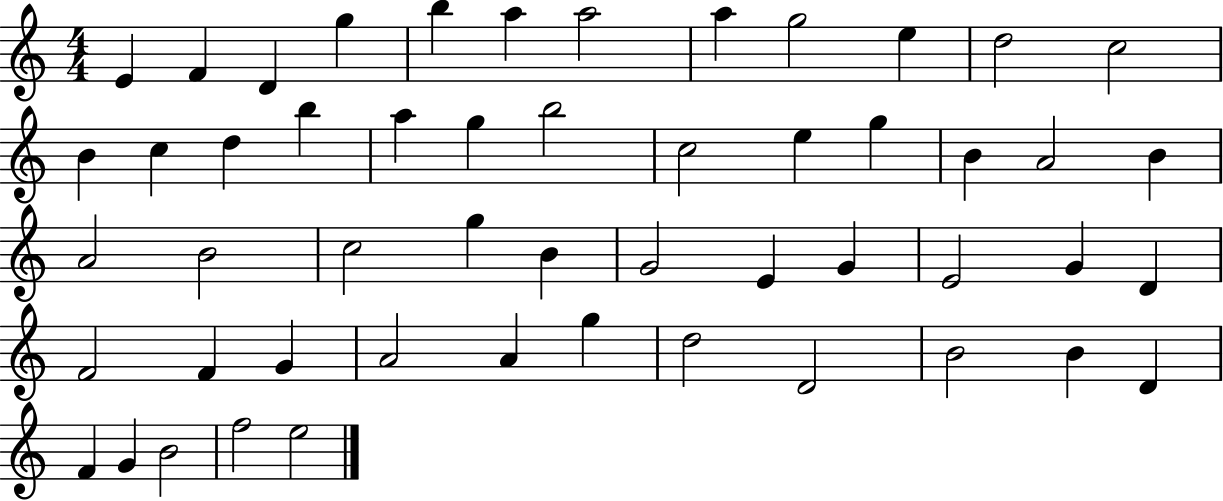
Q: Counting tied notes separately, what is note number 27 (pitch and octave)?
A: B4